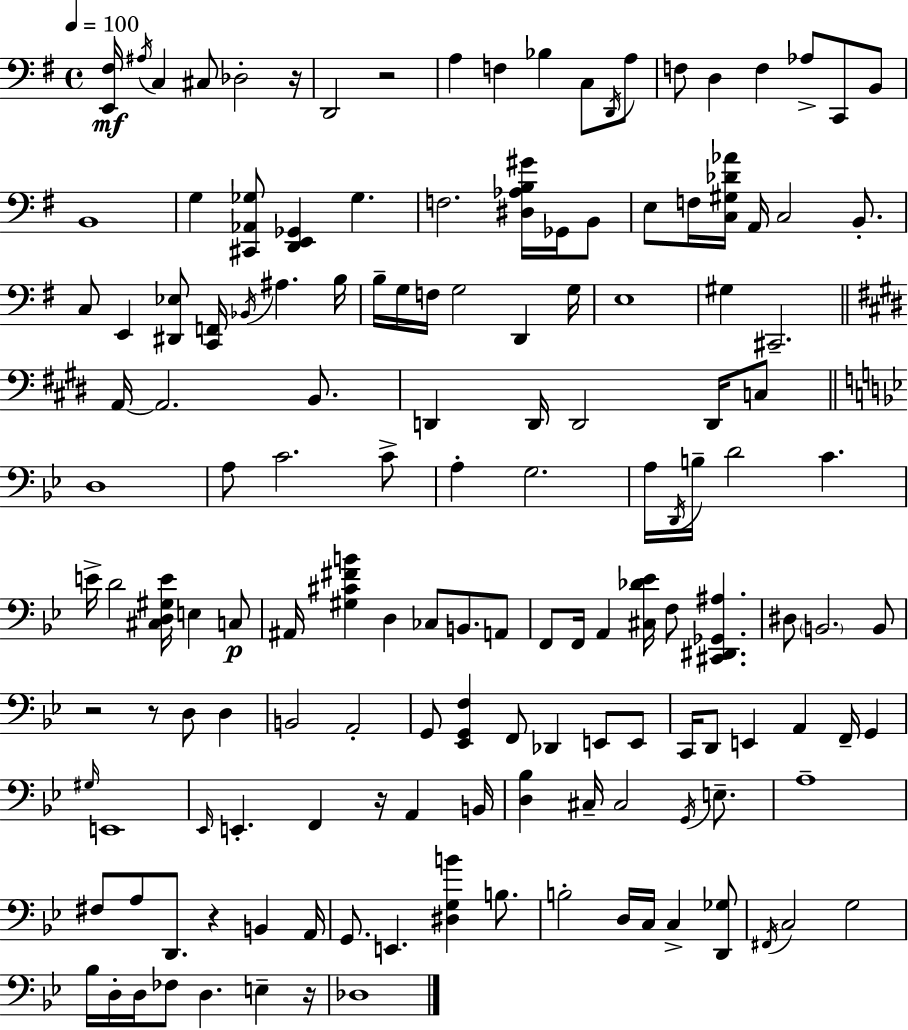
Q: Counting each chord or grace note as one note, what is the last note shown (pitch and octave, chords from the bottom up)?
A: Db3